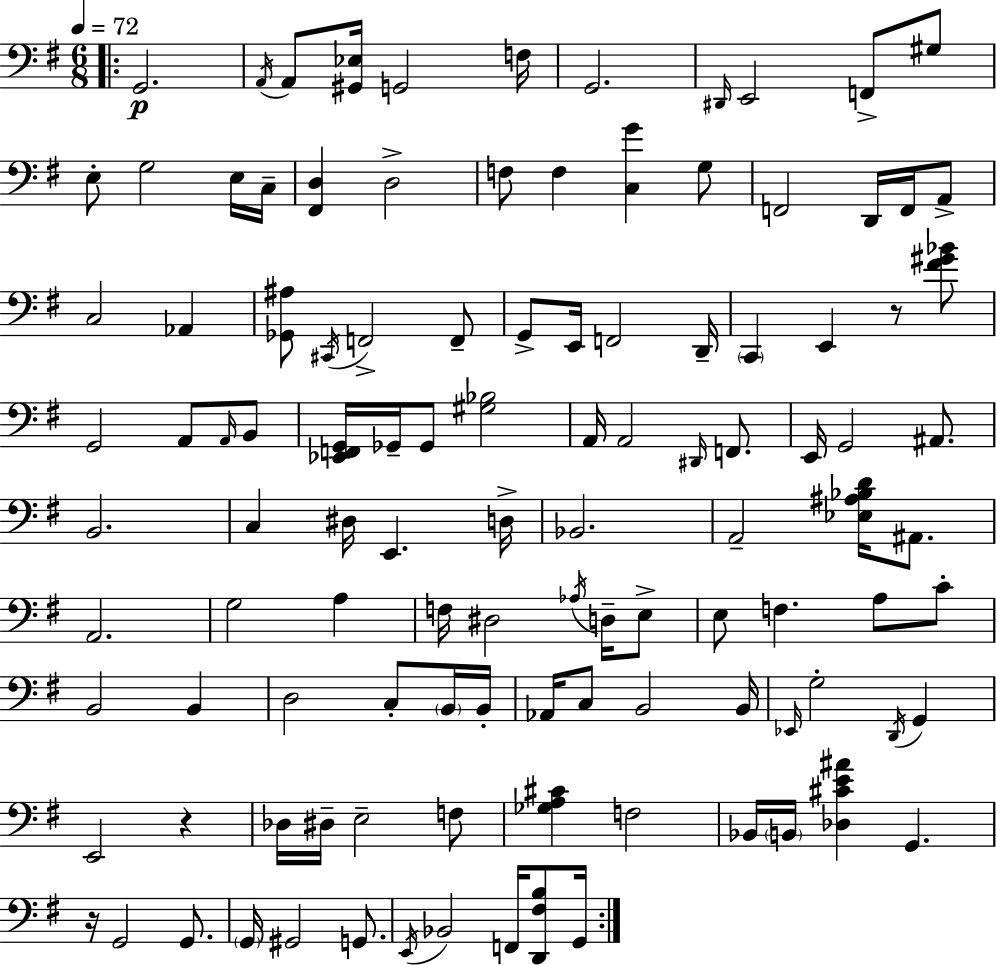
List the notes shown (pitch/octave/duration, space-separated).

G2/h. {A2/s} A2/e [G#2,Eb3]/s G2/h F3/s G2/h. {D#2/s} E2/h F2/e G#3/e E3/e G3/h E3/s C3/s [F#2,D3]/q D3/h F3/e F3/q [C3,G4]/q G3/e F2/h D2/s F2/s A2/e C3/h Ab2/q [Gb2,A#3]/e {C#2/s} F2/h F2/e G2/e E2/s F2/h D2/s C2/q E2/q R/e [F#4,G#4,Bb4]/e G2/h A2/e {A2/s} B2/e [Eb2,F2,G2]/s Gb2/s Gb2/e [G#3,Bb3]/h A2/s A2/h {D#2/s} F2/e. E2/s G2/h A#2/e. B2/h. C3/q D#3/s E2/q. D3/s Bb2/h. A2/h [Eb3,A#3,Bb3,D4]/s A#2/e. A2/h. G3/h A3/q F3/s D#3/h {Ab3/s} D3/s E3/e E3/e F3/q. A3/e C4/e B2/h B2/q D3/h C3/e B2/s B2/s Ab2/s C3/e B2/h B2/s {Eb2/s} G3/h {D2/s} G2/q E2/h R/q Db3/s D#3/s E3/h F3/e [Gb3,A3,C#4]/q F3/h Bb2/s B2/s [Db3,C#4,E4,A#4]/q G2/q. R/s G2/h G2/e. G2/s G#2/h G2/e. {E2/s} Bb2/h F2/s [D2,F#3,B3]/e G2/s